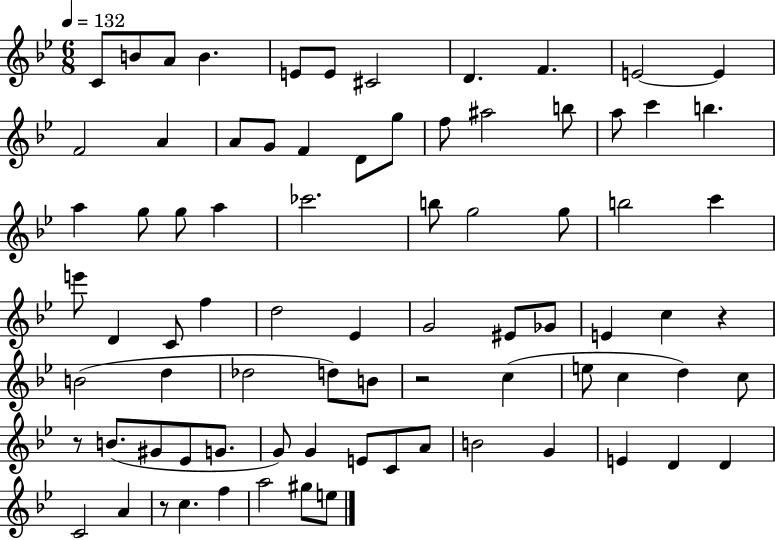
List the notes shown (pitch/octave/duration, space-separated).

C4/e B4/e A4/e B4/q. E4/e E4/e C#4/h D4/q. F4/q. E4/h E4/q F4/h A4/q A4/e G4/e F4/q D4/e G5/e F5/e A#5/h B5/e A5/e C6/q B5/q. A5/q G5/e G5/e A5/q Cb6/h. B5/e G5/h G5/e B5/h C6/q E6/e D4/q C4/e F5/q D5/h Eb4/q G4/h E#4/e Gb4/e E4/q C5/q R/q B4/h D5/q Db5/h D5/e B4/e R/h C5/q E5/e C5/q D5/q C5/e R/e B4/e. G#4/e Eb4/e G4/e. G4/e G4/q E4/e C4/e A4/e B4/h G4/q E4/q D4/q D4/q C4/h A4/q R/e C5/q. F5/q A5/h G#5/e E5/e